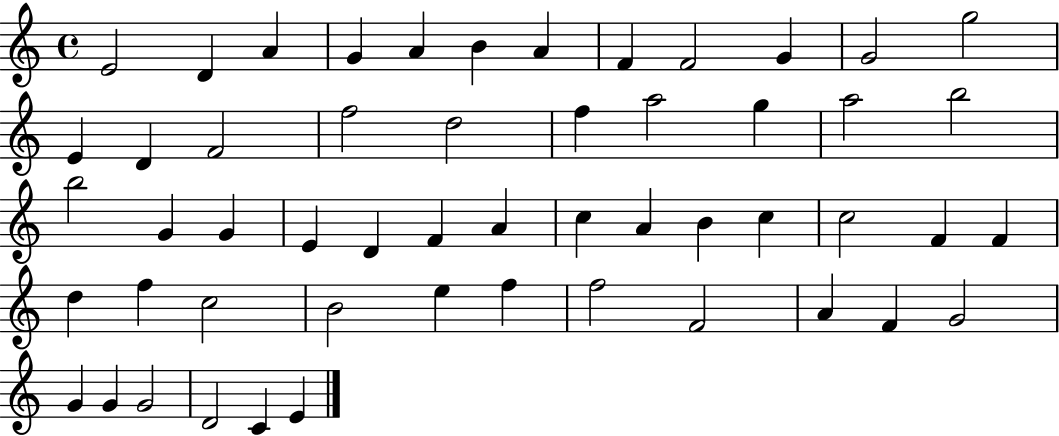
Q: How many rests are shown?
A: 0